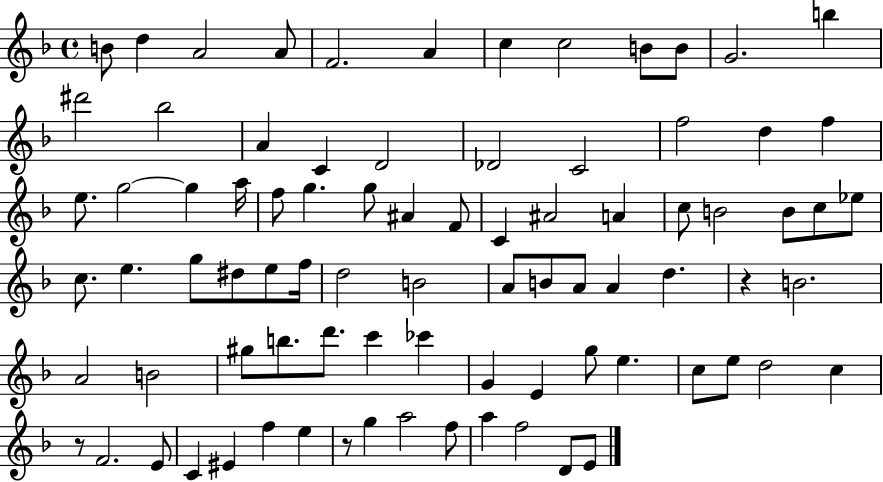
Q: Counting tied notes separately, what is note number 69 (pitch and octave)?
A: F4